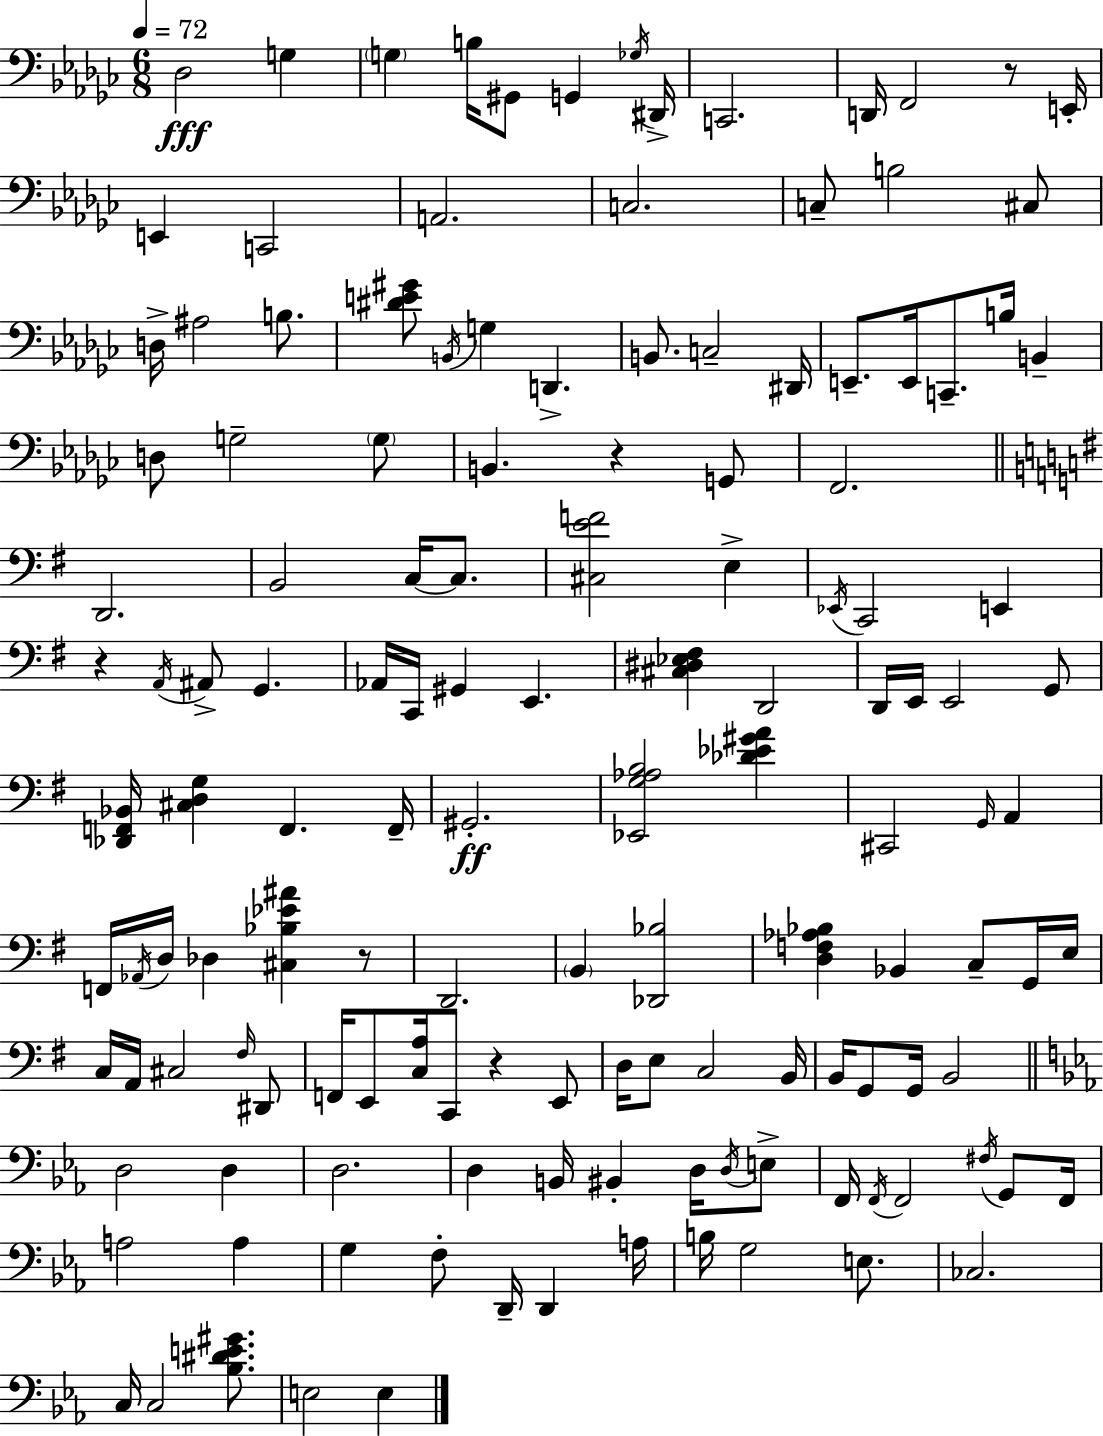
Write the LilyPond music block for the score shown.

{
  \clef bass
  \numericTimeSignature
  \time 6/8
  \key ees \minor
  \tempo 4 = 72
  des2\fff g4 | \parenthesize g4 b16 gis,8 g,4 \acciaccatura { ges16 } dis,16-> | c,2. | d,16 f,2 r8 e,16-. | \break e,4 c,2 | a,2. | c2. | c8-- b2 cis8 | \break d16-> ais2 b8. | <dis' e' gis'>8 \acciaccatura { b,16 } g4 d,4.-> | b,8. c2-- dis,16 | e,8.-- e,16 c,8.-- b16 b,4-- | \break d8 g2-- \parenthesize g8 | b,4. r4 g,8 | f,2. | \bar "||" \break \key e \minor d,2. | b,2 c16~ c8. | <cis e' f'>2 e4-> | \acciaccatura { ees,16 } c,2 e,4 | \break r4 \acciaccatura { a,16 } ais,8-> g,4. | aes,16 c,16 gis,4 e,4. | <cis dis ees fis>4 d,2 | d,16 e,16 e,2 g,8 | \break <des, f, bes,>16 <cis d g>4 f,4. f,16-- | gis,2.-.\ff | <ees, g aes b>2 <des' ees' gis' a'>4 | cis,2 \grace { g,16 } a,4 | \break f,16 \acciaccatura { aes,16 } d16 des4 <cis bes ees' ais'>4 r8 | d,2. | \parenthesize b,4 <des, bes>2 | <d f aes bes>4 bes,4 c8-- g,16 e16 | \break c16 a,16 cis2 \grace { fis16 } dis,8 | f,16 e,8 <c a>16 c,8 r4 e,8 | d16 e8 c2 b,16 | b,16 g,8 g,16 b,2 | \break \bar "||" \break \key c \minor d2 d4 | d2. | d4 b,16 bis,4-. d16 \acciaccatura { d16 } e8-> | f,16 \acciaccatura { f,16 } f,2 \acciaccatura { fis16 } g,8 f,16 | \break a2 a4 | g4 f8-. d,16-- d,4 a16 | b16 g2 e8. | ces2. | \break c16 c2 <bes dis' e' gis'>8. | e2 e4 | \bar "|."
}